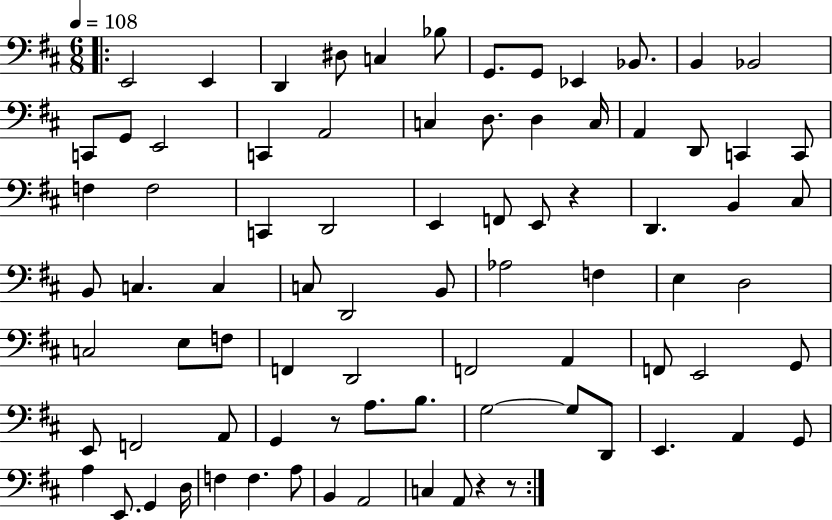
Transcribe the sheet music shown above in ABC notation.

X:1
T:
M:6/8
L:1/8
Q:1/4=108
K:D clef=bass
|: E,,4 E,,2 | D,,2 ^D, =C,2 _B, | G,,3/2 G,, _E,,2 _B,,3/2 | B,,2 _B,,4 |
=C,, G,, E,,4 | =C,,2 A,,4 | =C,2 D,3/2 D,2 =C,/2 | A,,2 D,, =C,,2 =C,, |
=F,2 =F,4 | =C,,2 D,,4 | E,,2 =F,, E,, z2 | D,,3 B,,2 C, |
B,, =C,3 =C,2 | =C, D,,4 B,, | _A,4 =F,2 | E,2 D,4 |
=C,4 E, =F, | =F,,2 D,,4 | =F,,4 A,,2 | =F,, E,,4 G,, |
E,, =F,,4 A,, | G,,2 z A,3/2 B,3/2 | G,4- G, D,, | E,,3 A,,2 G,, |
A,2 E,,3/2 G,,2 D,/2 | =F,2 =F,3 A, | B,,2 A,,4 | =C,2 A,, z2 z :|